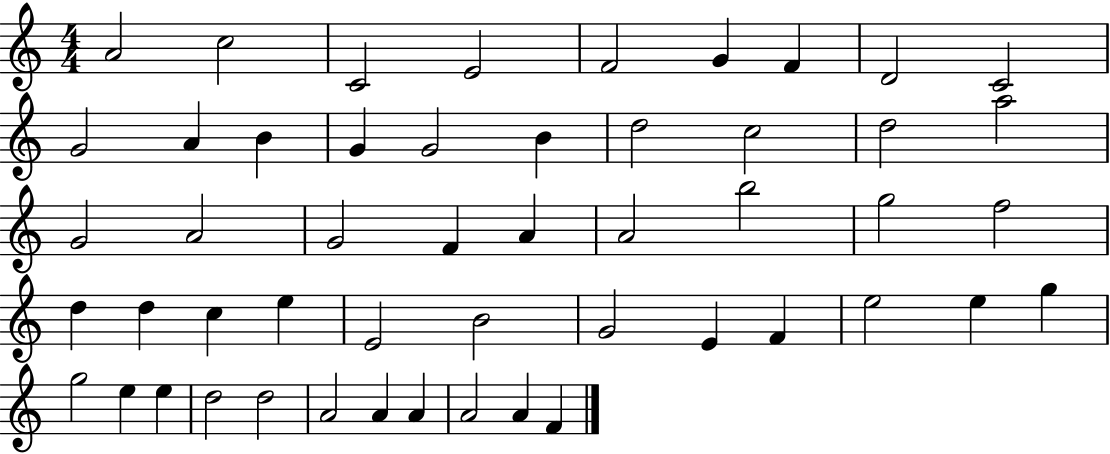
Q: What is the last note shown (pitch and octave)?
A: F4